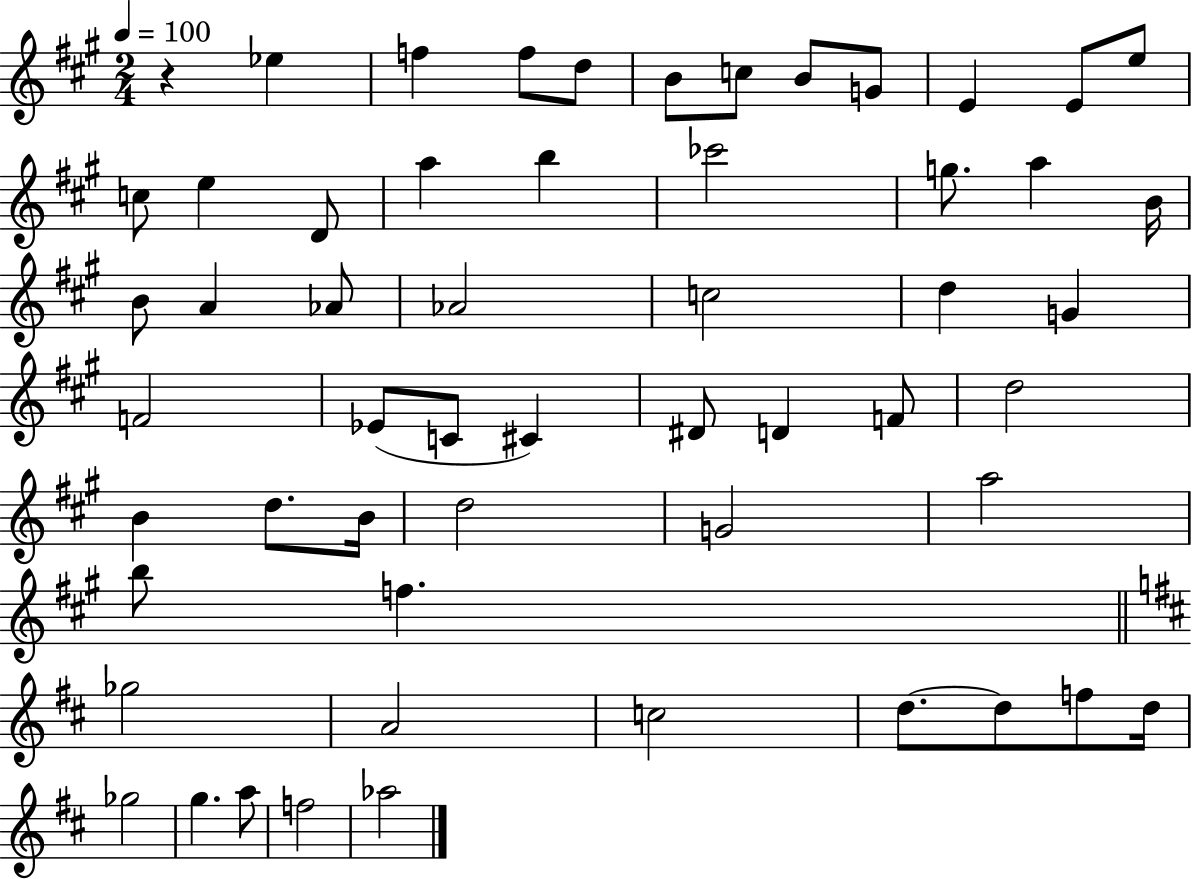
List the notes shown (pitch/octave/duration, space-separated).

R/q Eb5/q F5/q F5/e D5/e B4/e C5/e B4/e G4/e E4/q E4/e E5/e C5/e E5/q D4/e A5/q B5/q Cb6/h G5/e. A5/q B4/s B4/e A4/q Ab4/e Ab4/h C5/h D5/q G4/q F4/h Eb4/e C4/e C#4/q D#4/e D4/q F4/e D5/h B4/q D5/e. B4/s D5/h G4/h A5/h B5/e F5/q. Gb5/h A4/h C5/h D5/e. D5/e F5/e D5/s Gb5/h G5/q. A5/e F5/h Ab5/h